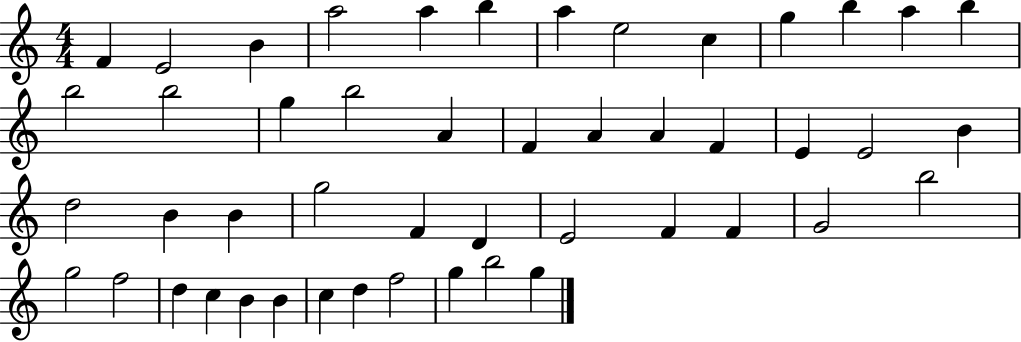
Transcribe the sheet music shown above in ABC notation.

X:1
T:
M:4/4
L:1/8
K:C
F2 E4 B2 | a4 a2 b2 | a2 e4 c2 | g2 b2 a2 b2 |
b4 b4 | g2 b4 A2 | F2 A2 A2 F2 | E2 E4 B2 |
d4 B2 B2 | g4 F2 D2 | E4 F2 F2 | G4 b4 |
g4 f4 | d2 c2 B2 B2 | c2 d2 f4 | g2 b4 g2 |]